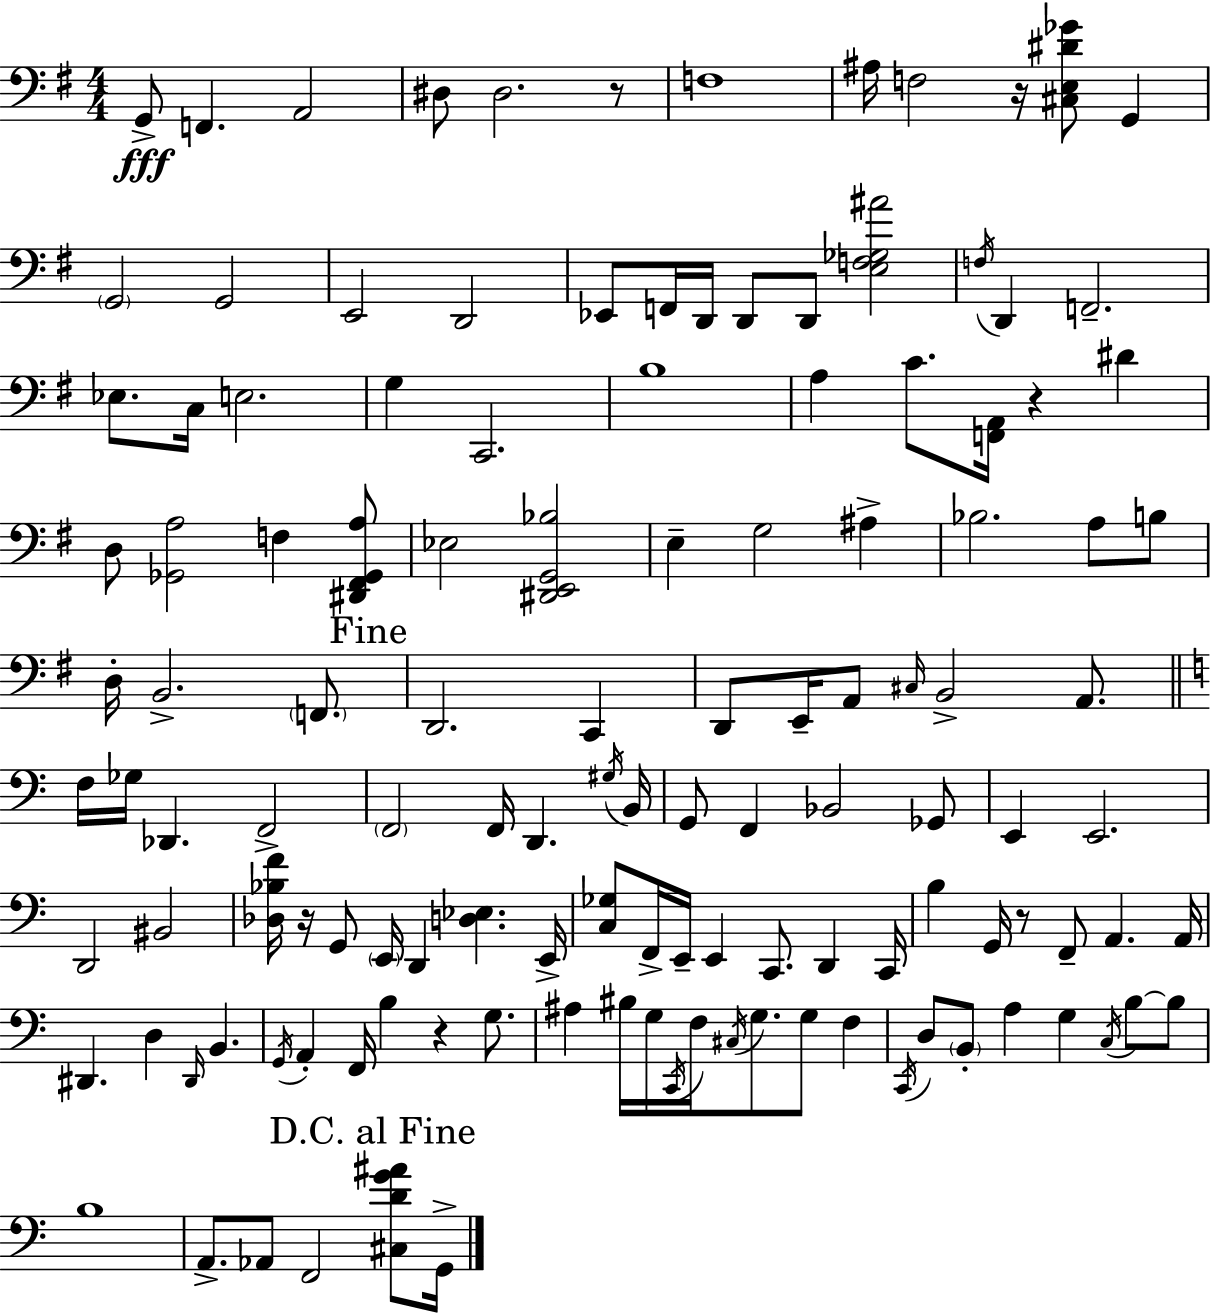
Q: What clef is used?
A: bass